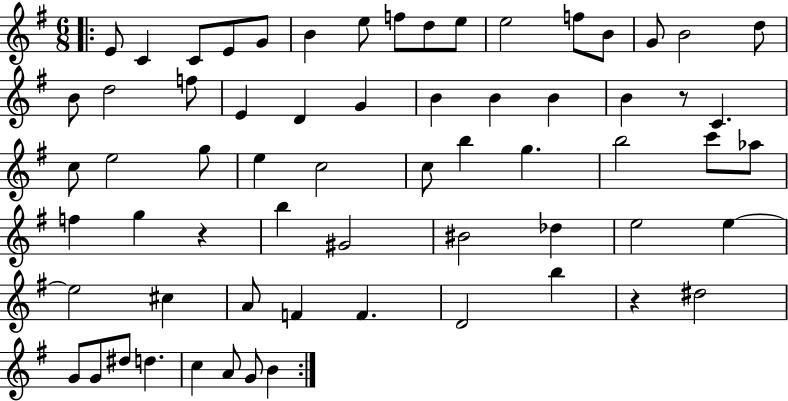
E4/e C4/q C4/e E4/e G4/e B4/q E5/e F5/e D5/e E5/e E5/h F5/e B4/e G4/e B4/h D5/e B4/e D5/h F5/e E4/q D4/q G4/q B4/q B4/q B4/q B4/q R/e C4/q. C5/e E5/h G5/e E5/q C5/h C5/e B5/q G5/q. B5/h C6/e Ab5/e F5/q G5/q R/q B5/q G#4/h B#4/h Db5/q E5/h E5/q E5/h C#5/q A4/e F4/q F4/q. D4/h B5/q R/q D#5/h G4/e G4/e D#5/e D5/q. C5/q A4/e G4/e B4/q